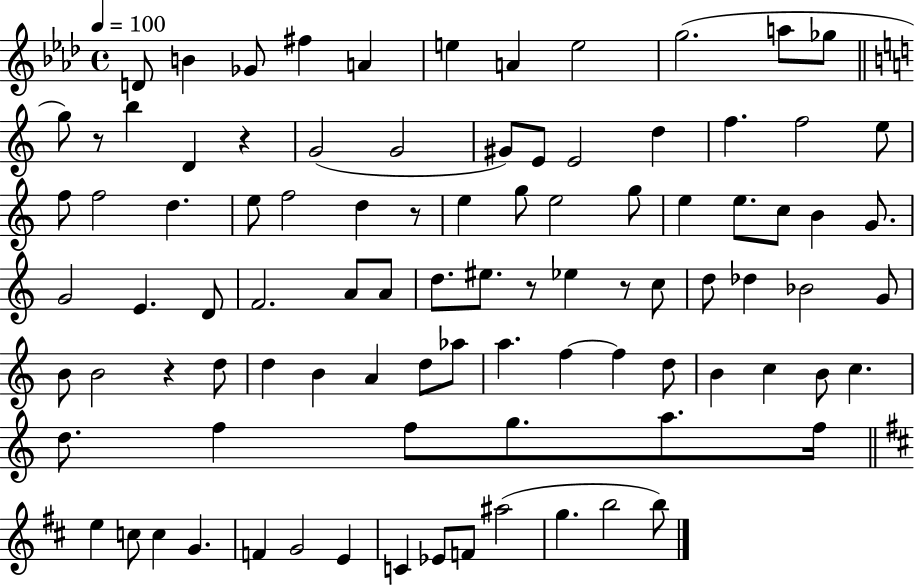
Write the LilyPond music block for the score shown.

{
  \clef treble
  \time 4/4
  \defaultTimeSignature
  \key aes \major
  \tempo 4 = 100
  d'8 b'4 ges'8 fis''4 a'4 | e''4 a'4 e''2 | g''2.( a''8 ges''8 | \bar "||" \break \key c \major g''8) r8 b''4 d'4 r4 | g'2( g'2 | gis'8) e'8 e'2 d''4 | f''4. f''2 e''8 | \break f''8 f''2 d''4. | e''8 f''2 d''4 r8 | e''4 g''8 e''2 g''8 | e''4 e''8. c''8 b'4 g'8. | \break g'2 e'4. d'8 | f'2. a'8 a'8 | d''8. eis''8. r8 ees''4 r8 c''8 | d''8 des''4 bes'2 g'8 | \break b'8 b'2 r4 d''8 | d''4 b'4 a'4 d''8 aes''8 | a''4. f''4~ f''4 d''8 | b'4 c''4 b'8 c''4. | \break d''8. f''4 f''8 g''8. a''8. f''16 | \bar "||" \break \key d \major e''4 c''8 c''4 g'4. | f'4 g'2 e'4 | c'4 ees'8 f'8 ais''2( | g''4. b''2 b''8) | \break \bar "|."
}